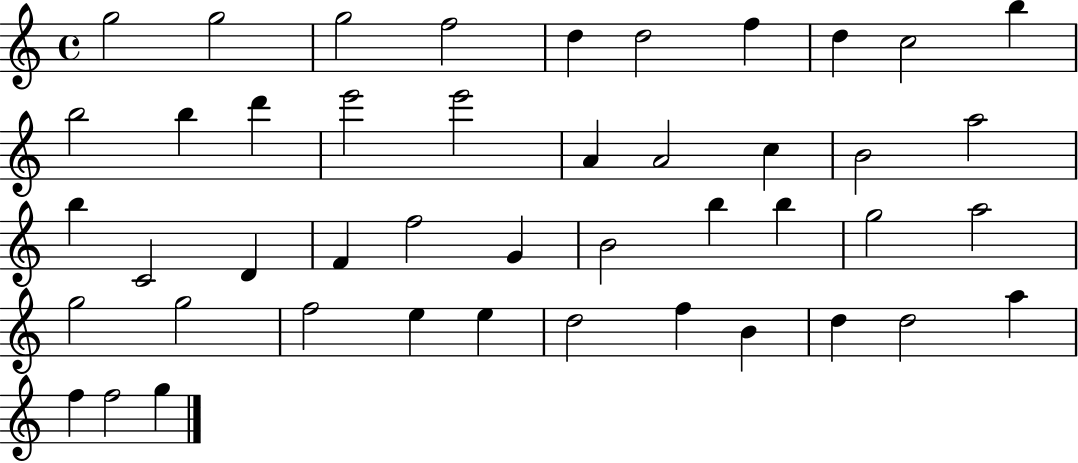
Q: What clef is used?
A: treble